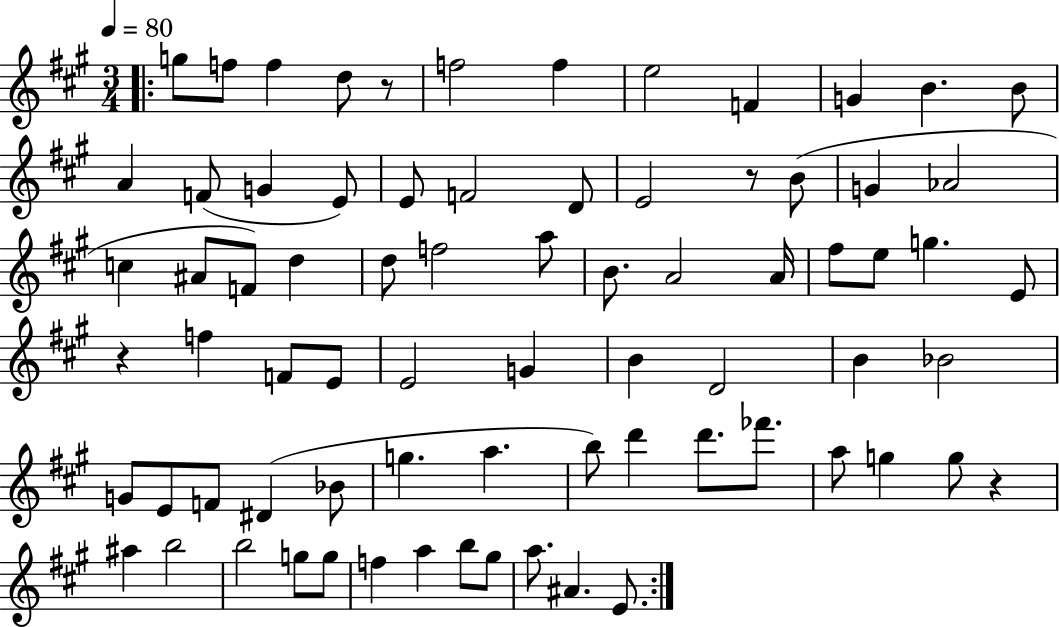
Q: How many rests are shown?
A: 4